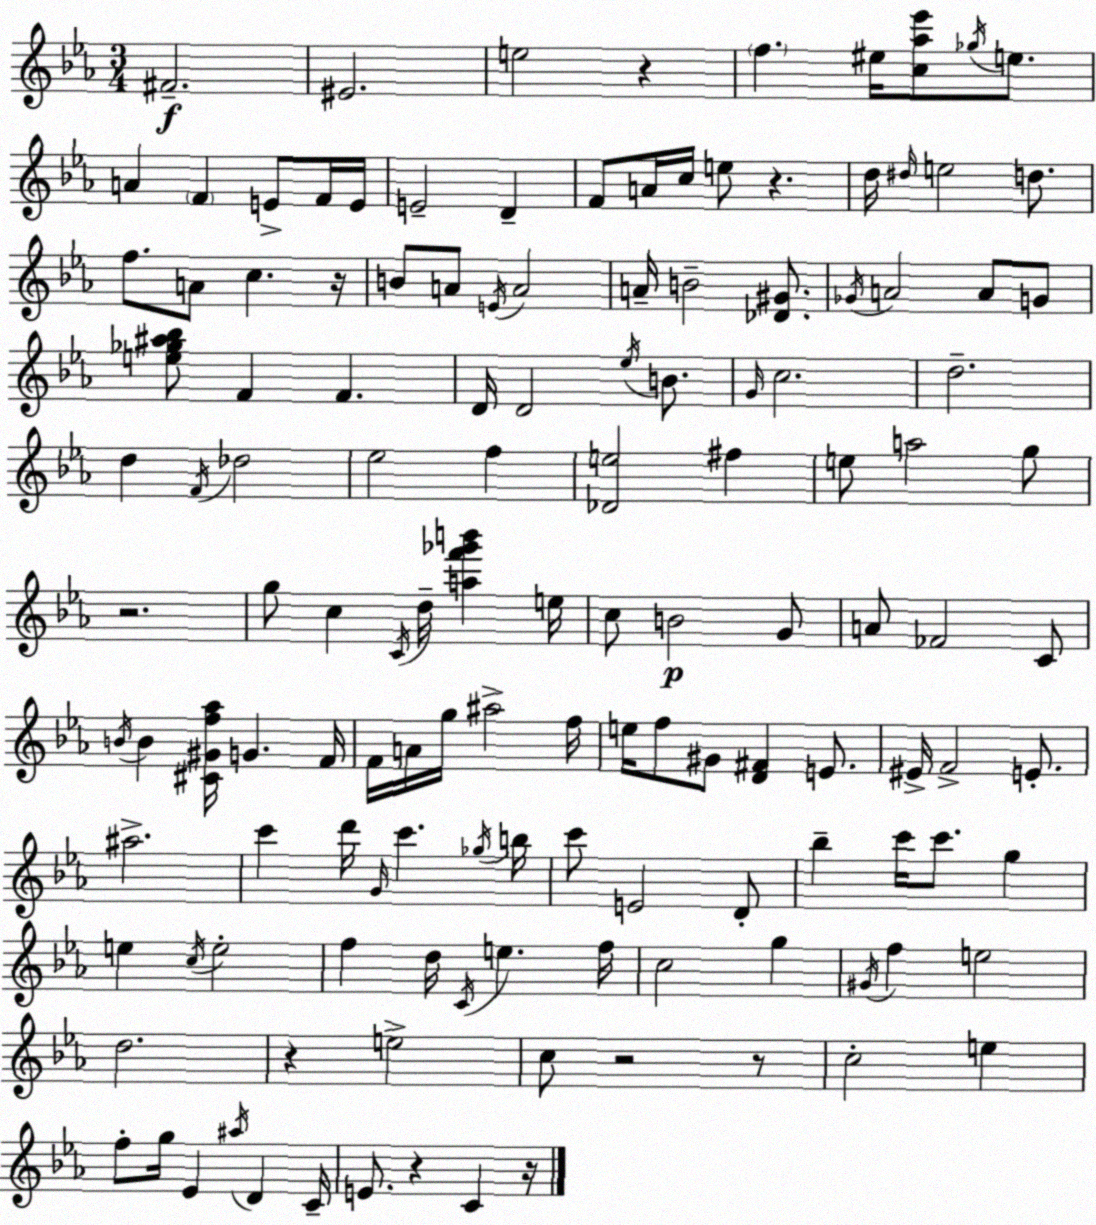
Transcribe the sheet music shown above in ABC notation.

X:1
T:
M:3/4
L:1/8
K:Eb
!f!!tenuto!^F6 | ^E6 | =e4 z2 | f3 ^e/2 [ca_e'] {/_g/2} =e3/2 |
=A2 F2 !accent!=E F/2 =E/2 | !tenuto!=E4 !tenuto!D2 | F =A/2 c/2 =e z3 | d/2 {^d/2} =e4 =d3/2 |
f3/2 =A c3 z/2 | =B =A {/=E/2} =A4 | !tenuto!=A/2 !tenuto!=B4 [_D^G]3/2 | {/_G/2} =A4 =A =G |
[=e_g^ab] F2 F3 | D/2 D4 {/e/2} =B3/2 | {G/2} c6 | !tenuto!d6 |
d2 {/F/2} _d4 | e4 f2 | [_D=e]4 ^f2 | =e =a4 g |
z6 | g c2 {/C/2} !tenuto!d/2 [=af'_g'=b']2 =e/2 | c !p!=B4 G | =A _F4 C |
{/=B/2} =B2 [^C^Gfa]/2 =G3 F/2 | F/2 =A/2 g/2 !accent!^a4 f/2 | =e/2 f ^G [D^F]2 =E3/2 | !accent!^E/2 !accent!F4 .=E3/2 |
!accent!^a6 | c'2 d'/2 {G/2} c'3 {/_g/2} =b/2 | c' =E4 .D | !tenuto!b2 c'/2 c'3/2 g2 |
=e2 {/c/2} .=e4 | f2 d/2 {/C/2} =e3 f/2 | c4 g2 | {/^G/2} f2 =e4 |
d6 | z2 !accent!=e4 | c z4 z | .c4 =e2 |
.f g/2 E2 {/^a/2} D2 !tenuto!C/2 | =E3/2 z2 C2 z/2 |]